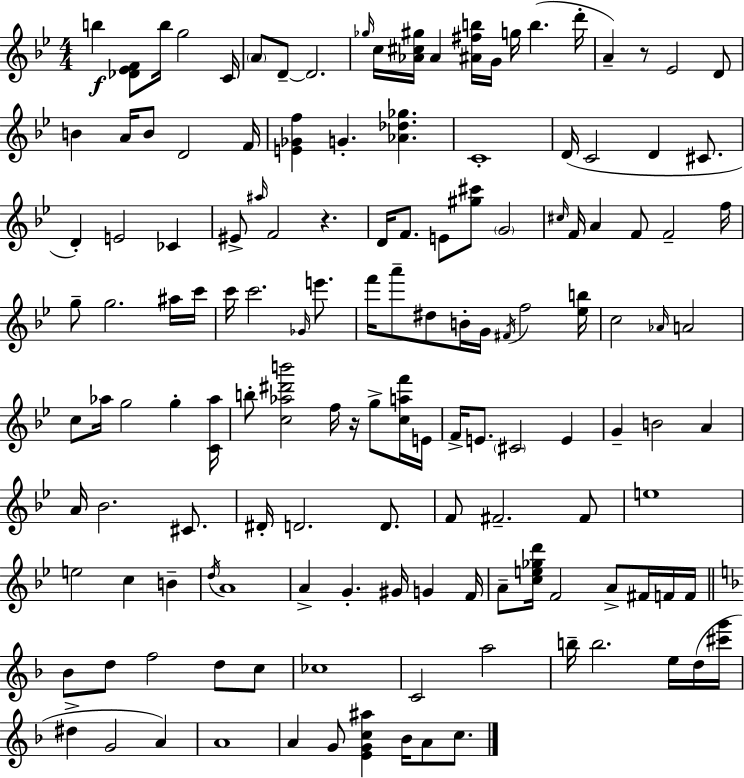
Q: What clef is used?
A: treble